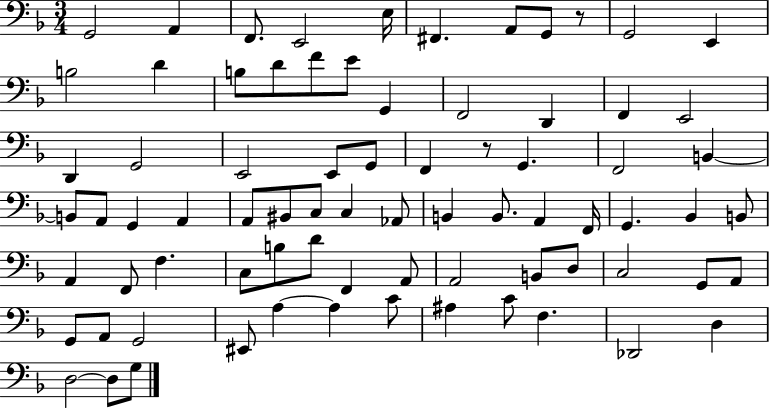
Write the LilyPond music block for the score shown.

{
  \clef bass
  \numericTimeSignature
  \time 3/4
  \key f \major
  g,2 a,4 | f,8. e,2 e16 | fis,4. a,8 g,8 r8 | g,2 e,4 | \break b2 d'4 | b8 d'8 f'8 e'8 g,4 | f,2 d,4 | f,4 e,2 | \break d,4 g,2 | e,2 e,8 g,8 | f,4 r8 g,4. | f,2 b,4~ | \break b,8 a,8 g,4 a,4 | a,8 bis,8 c8 c4 aes,8 | b,4 b,8. a,4 f,16 | g,4. bes,4 b,8 | \break a,4 f,8 f4. | c8 b8 d'8 f,4 a,8 | a,2 b,8 d8 | c2 g,8 a,8 | \break g,8 a,8 g,2 | eis,8 a4~ a4 c'8 | ais4 c'8 f4. | des,2 d4 | \break d2~ d8 g8 | \bar "|."
}